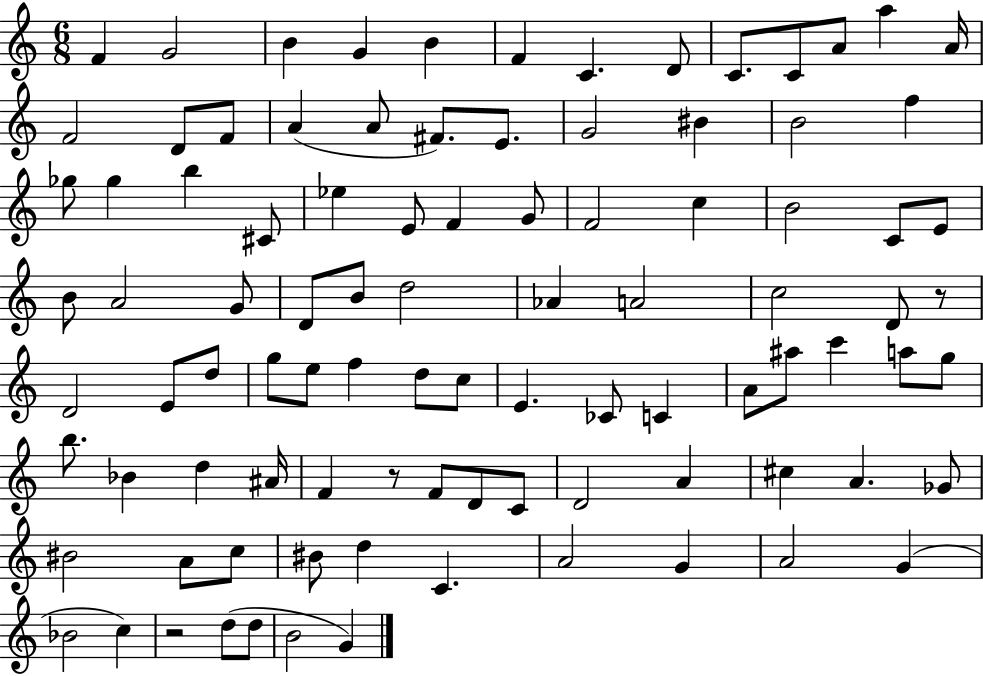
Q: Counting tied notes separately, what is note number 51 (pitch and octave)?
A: G5